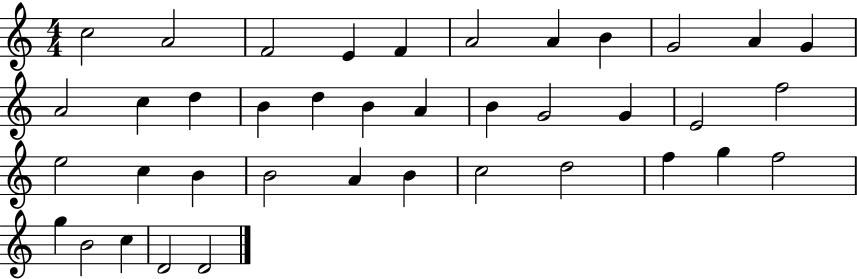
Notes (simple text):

C5/h A4/h F4/h E4/q F4/q A4/h A4/q B4/q G4/h A4/q G4/q A4/h C5/q D5/q B4/q D5/q B4/q A4/q B4/q G4/h G4/q E4/h F5/h E5/h C5/q B4/q B4/h A4/q B4/q C5/h D5/h F5/q G5/q F5/h G5/q B4/h C5/q D4/h D4/h